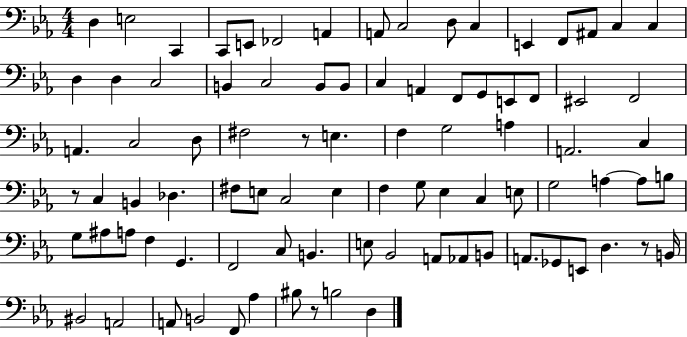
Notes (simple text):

D3/q E3/h C2/q C2/e E2/e Fb2/h A2/q A2/e C3/h D3/e C3/q E2/q F2/e A#2/e C3/q C3/q D3/q D3/q C3/h B2/q C3/h B2/e B2/e C3/q A2/q F2/e G2/e E2/e F2/e E#2/h F2/h A2/q. C3/h D3/e F#3/h R/e E3/q. F3/q G3/h A3/q A2/h. C3/q R/e C3/q B2/q Db3/q. F#3/e E3/e C3/h E3/q F3/q G3/e Eb3/q C3/q E3/e G3/h A3/q A3/e B3/e G3/e A#3/e A3/e F3/q G2/q. F2/h C3/e B2/q. E3/e Bb2/h A2/e Ab2/e B2/e A2/e. Gb2/e E2/e D3/q. R/e B2/s B#2/h A2/h A2/e B2/h F2/e Ab3/q B#3/e R/e B3/h D3/q